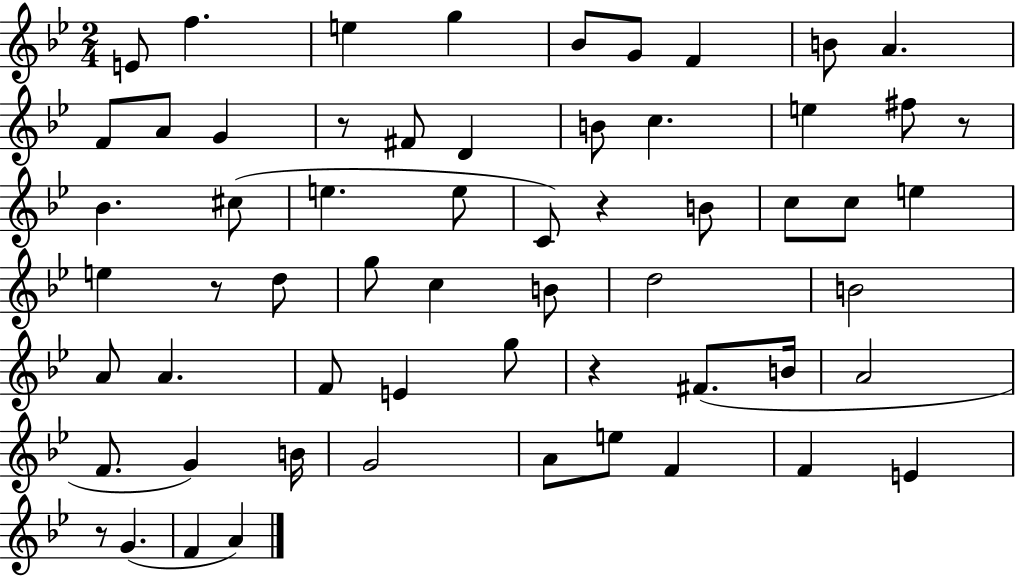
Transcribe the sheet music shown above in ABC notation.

X:1
T:
M:2/4
L:1/8
K:Bb
=E f3 | =e2 g2 | B G F2 | =B A3 |
F A G2 | z ^F D2 | =B c3 | =e2 ^f z |
B3 (^c | =e3 =e | C) z2 =B | c c =e2 |
=e2 z d | g c2 =B | d4 | =B4 |
A A3 | F =E2 g | z2 (^F3/2 =B/2 | A4 |
F3/2 G2) =B/2 | G4 | A =e F2 | F2 =E2 |
z (G3 | F2 A2) |]